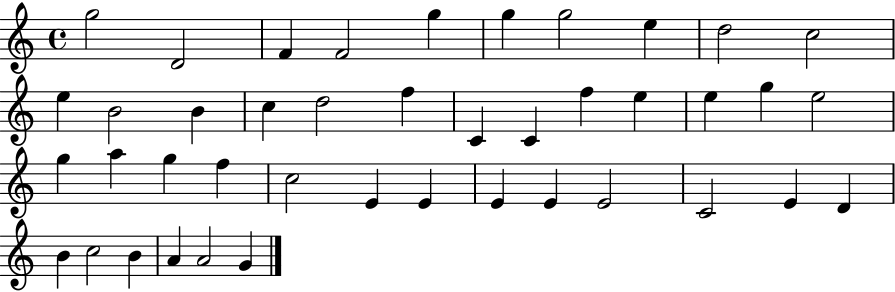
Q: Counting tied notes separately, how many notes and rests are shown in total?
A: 42